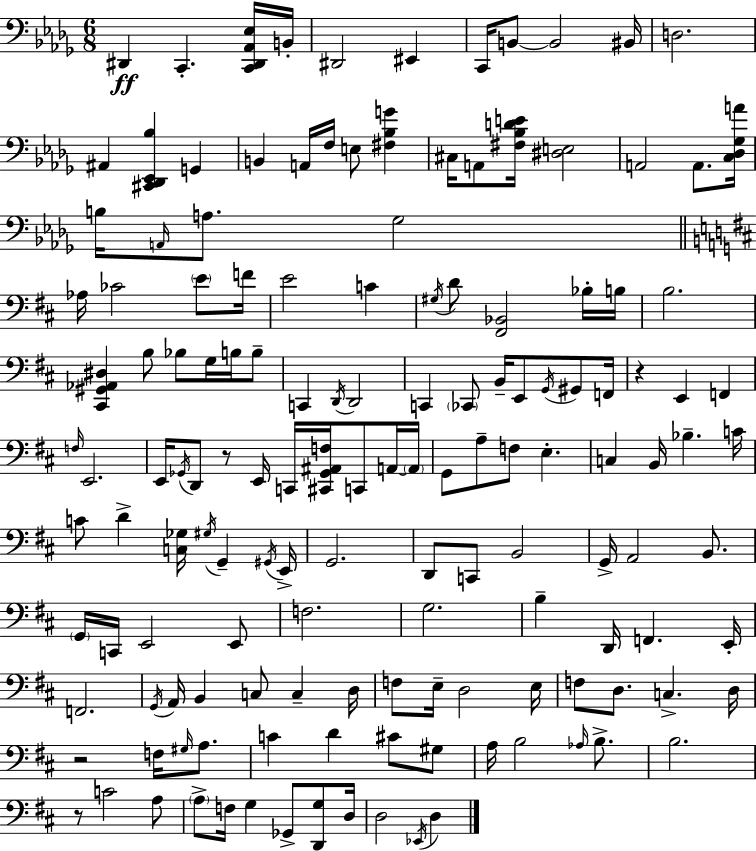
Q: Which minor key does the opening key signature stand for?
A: Bb minor